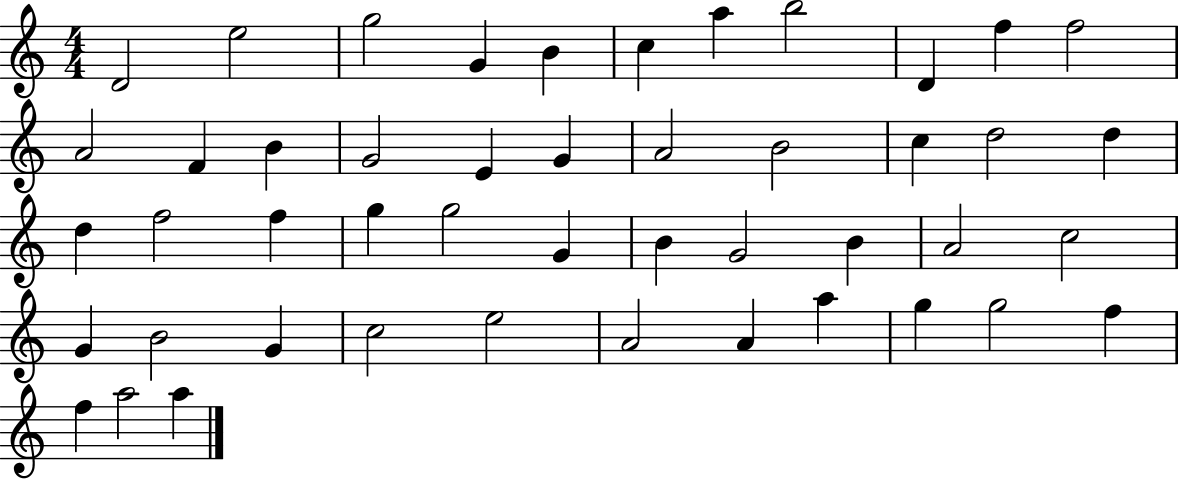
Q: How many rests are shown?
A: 0